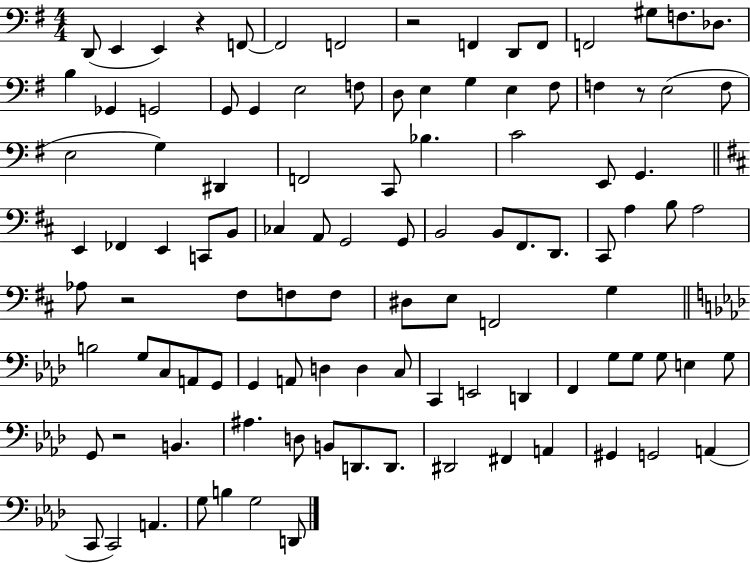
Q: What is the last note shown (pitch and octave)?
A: D2